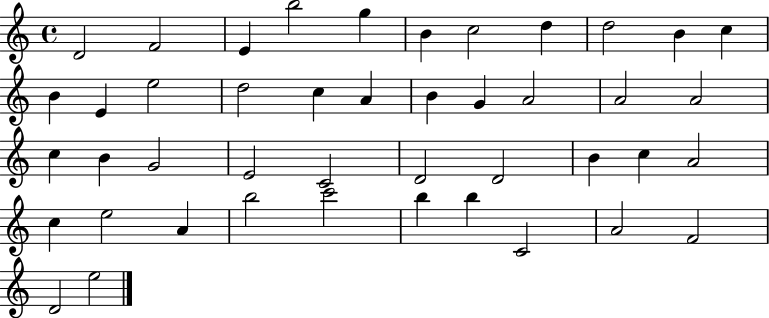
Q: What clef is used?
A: treble